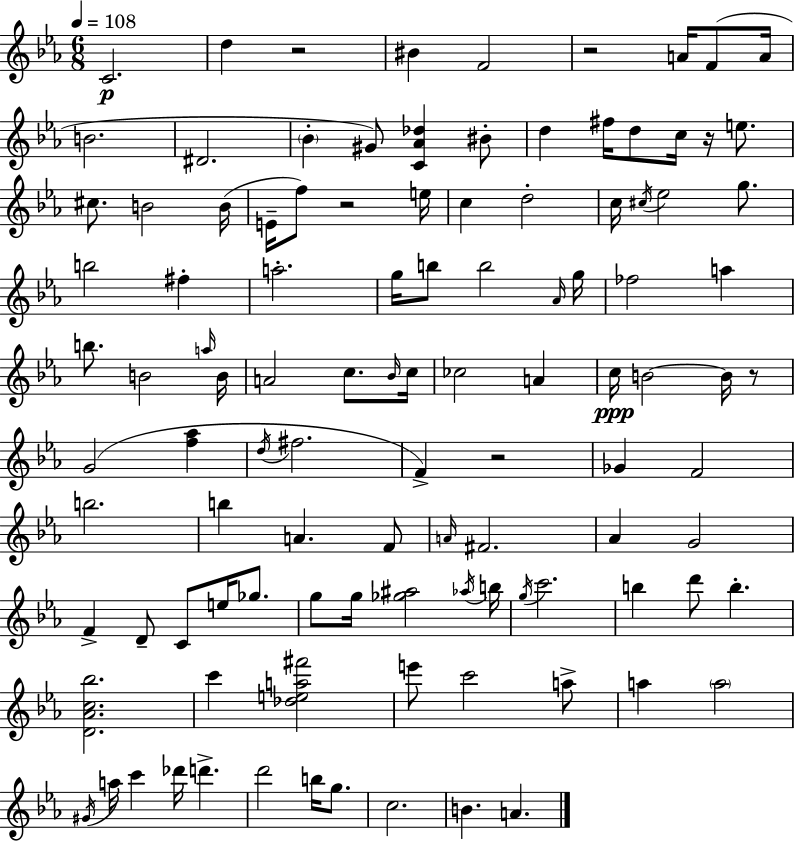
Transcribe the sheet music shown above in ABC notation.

X:1
T:
M:6/8
L:1/8
Q:1/4=108
K:Eb
!p!C6 | d2 z4 | ^B2 F4 | z4 =A/2 (F =A/2 |
=B6 | ^D6 | .B2 ^G) [CA_d]2 .^B | d2 ^f/2 d c/2 z/2 =e3/2 |
^c3/2 =B4 (=B/2 | !tenuto!=E/2 f) z4 =e/2 | c2 .d4 | c/2 {/^c/2} e4 g3/2 |
=b4 .^f2 | .=a6 | g/2 =b =b4 {A/2} g/2 | _f4 =a2 |
=b3/2 =B4 {=a/2} =B/2 | =A4 c3/2 {B/2} c/2 | _c4 =A2 | !ppp!c/2 =B4- =B/2 z |
(G4 [fa]2 | {/d/2} ^f6 | !accent!F2) z4 | _G2 F4 |
=b6 | =b2 =A3 F | {=A/2} ^F6 | A2 G4 |
!accent!F2 !tenuto!D C =e/2 _g3/2 | g g/2 [_g^a]4 {/_a/2} =b/2 | {/g/2} c'6 | =b2 d' .=b3 |
[DAcb]6 | c'2 [_d=e=a^f']4 | =e' c'4 !accent!=a | =a2 =a4 |
{/^G/2} =a/2 c'2 _d'/2 !accent!=d'3 | d'4 =b/2 g3/2 | c6 | =B3 =A3 |]